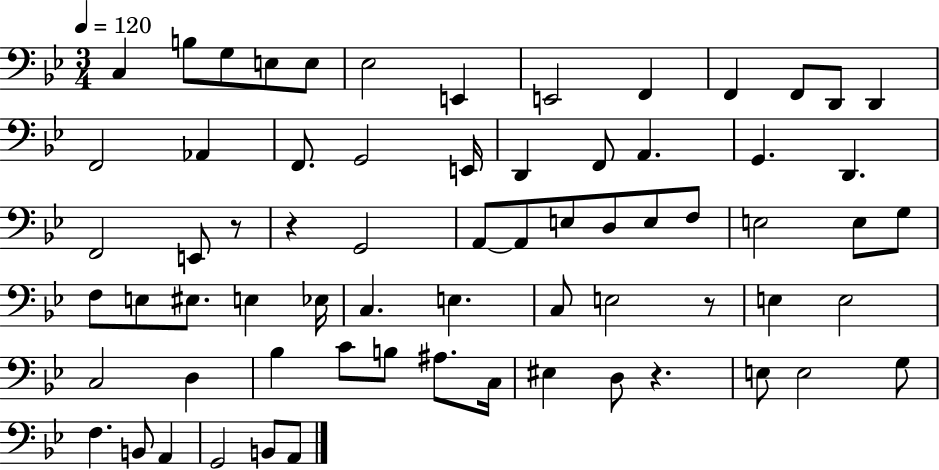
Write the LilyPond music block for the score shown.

{
  \clef bass
  \numericTimeSignature
  \time 3/4
  \key bes \major
  \tempo 4 = 120
  c4 b8 g8 e8 e8 | ees2 e,4 | e,2 f,4 | f,4 f,8 d,8 d,4 | \break f,2 aes,4 | f,8. g,2 e,16 | d,4 f,8 a,4. | g,4. d,4. | \break f,2 e,8 r8 | r4 g,2 | a,8~ a,8 e8 d8 e8 f8 | e2 e8 g8 | \break f8 e8 eis8. e4 ees16 | c4. e4. | c8 e2 r8 | e4 e2 | \break c2 d4 | bes4 c'8 b8 ais8. c16 | eis4 d8 r4. | e8 e2 g8 | \break f4. b,8 a,4 | g,2 b,8 a,8 | \bar "|."
}